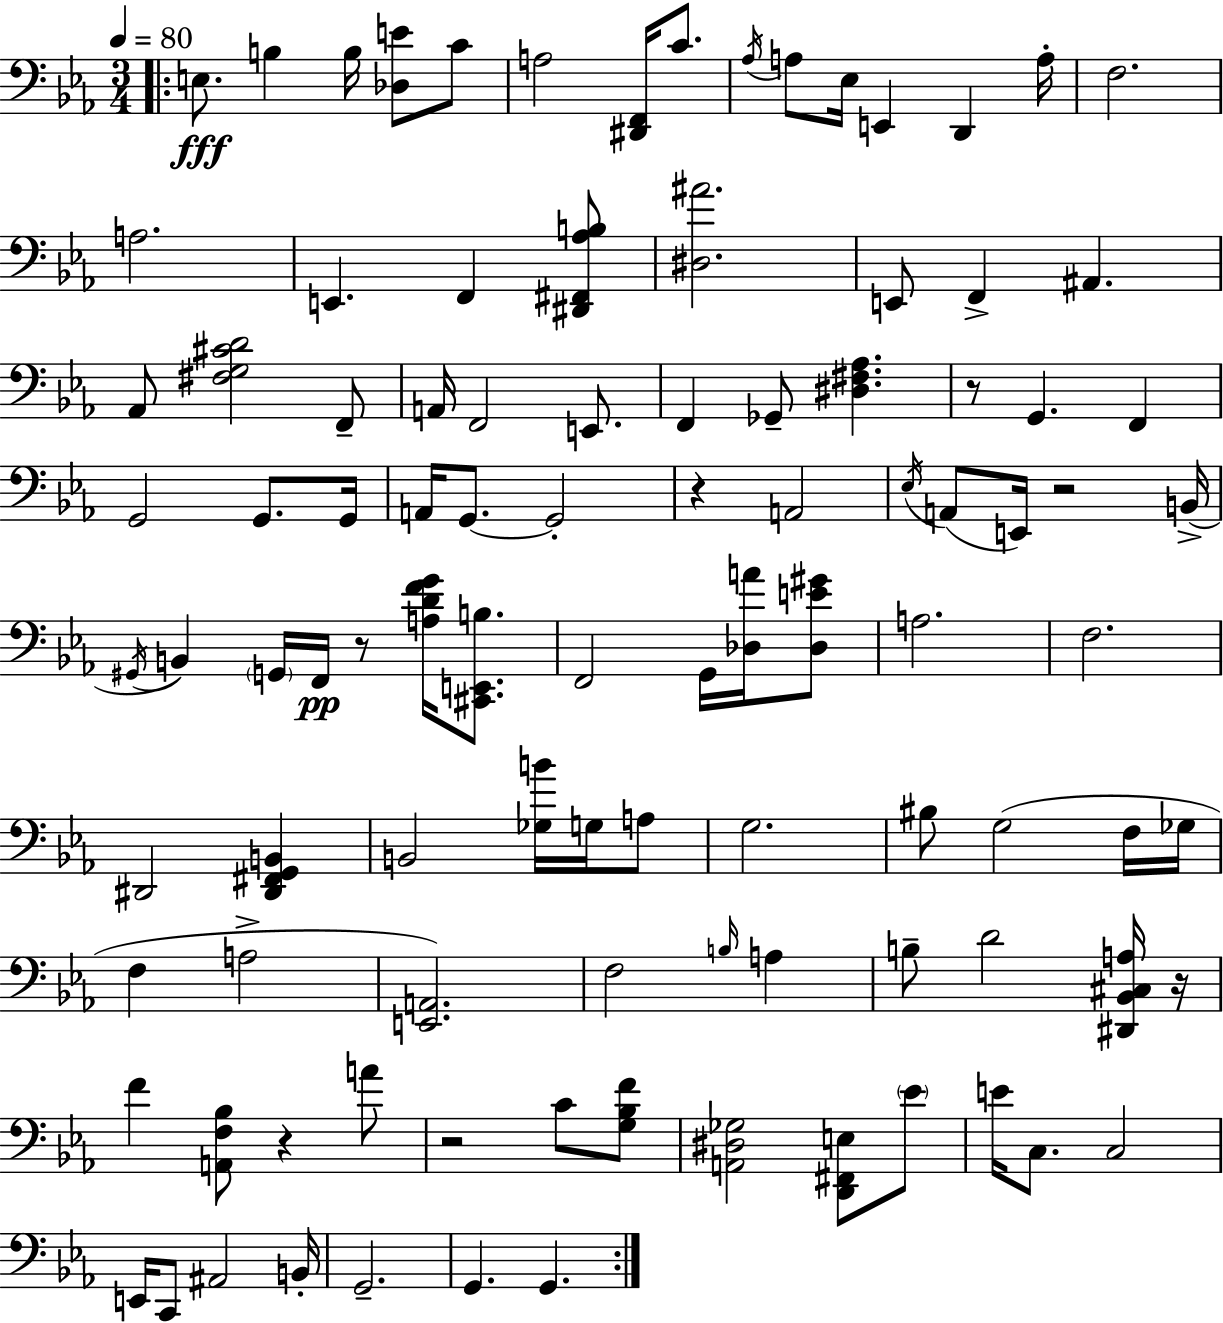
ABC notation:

X:1
T:
M:3/4
L:1/8
Q:1/4=80
K:Eb clef=bass
|: !fff!=E,3/2 =B,2 =B,/2 [_D,=E] C | =A,4 [^D,,F,,]/2 C3/2 | {/A,/2} =A, E,/2 =E,,2 D,,2 .=A,/2 | F,6 |
=A,6 | =E,,3 F,,2 [^D,,^F,,A,=B,] | [^D,^A]6 | =E,, !accent!F,,2 ^A,,3 |
A,, [^F,G,^CD]4 !tenuto!=F,, | =A,,/2 F,,4 =E,,3/2 | F,,2 !tenuto!_G,, [^D,^F,A,]3 | z G,,3 F,,2 |
G,,4 G,,3/2 G,,/2 | =A,,/2 G,,3/2- .G,,4 | z2 =A,,4 | {/E,/2} (=A,, =E,,/2) z4 (!accent!=B,,/2 |
{/^G,,/2} =B,,2) =G,,/2 !pp!F,,/2 z [=A,DF=G]/2 [^C,,=E,,=B,]3/2 | F,,4 G,,/2 [_D,=A]/2 [_D,=E^G] | =A,6 | F,6 |
^D,,4 [^D,,^F,,G,,=B,,]2 | =B,,4 [_G,=B]/2 =G,/2 =A, | G,6 | ^B, (G,4 F,/2 _G,/2 |
F,2 !accent!=A,4 | [=E,,=A,,]6) | F,4 {=B,/2} =A,2 | !tenuto!=B, D4 [^D,,_B,,^C,=A,]/2 z/2 |
F2 [=A,,F,B,] z2 =A | z4 C [G,B,F] | [=A,,^D,_G,]4 [=D,,^F,,=E,] _E | =E/2 C,3/2 C,4 |
=E,,/2 C,, ^A,,4 .=B,,/2 | !tenuto!G,,6 | G,,3 G,,3 :|